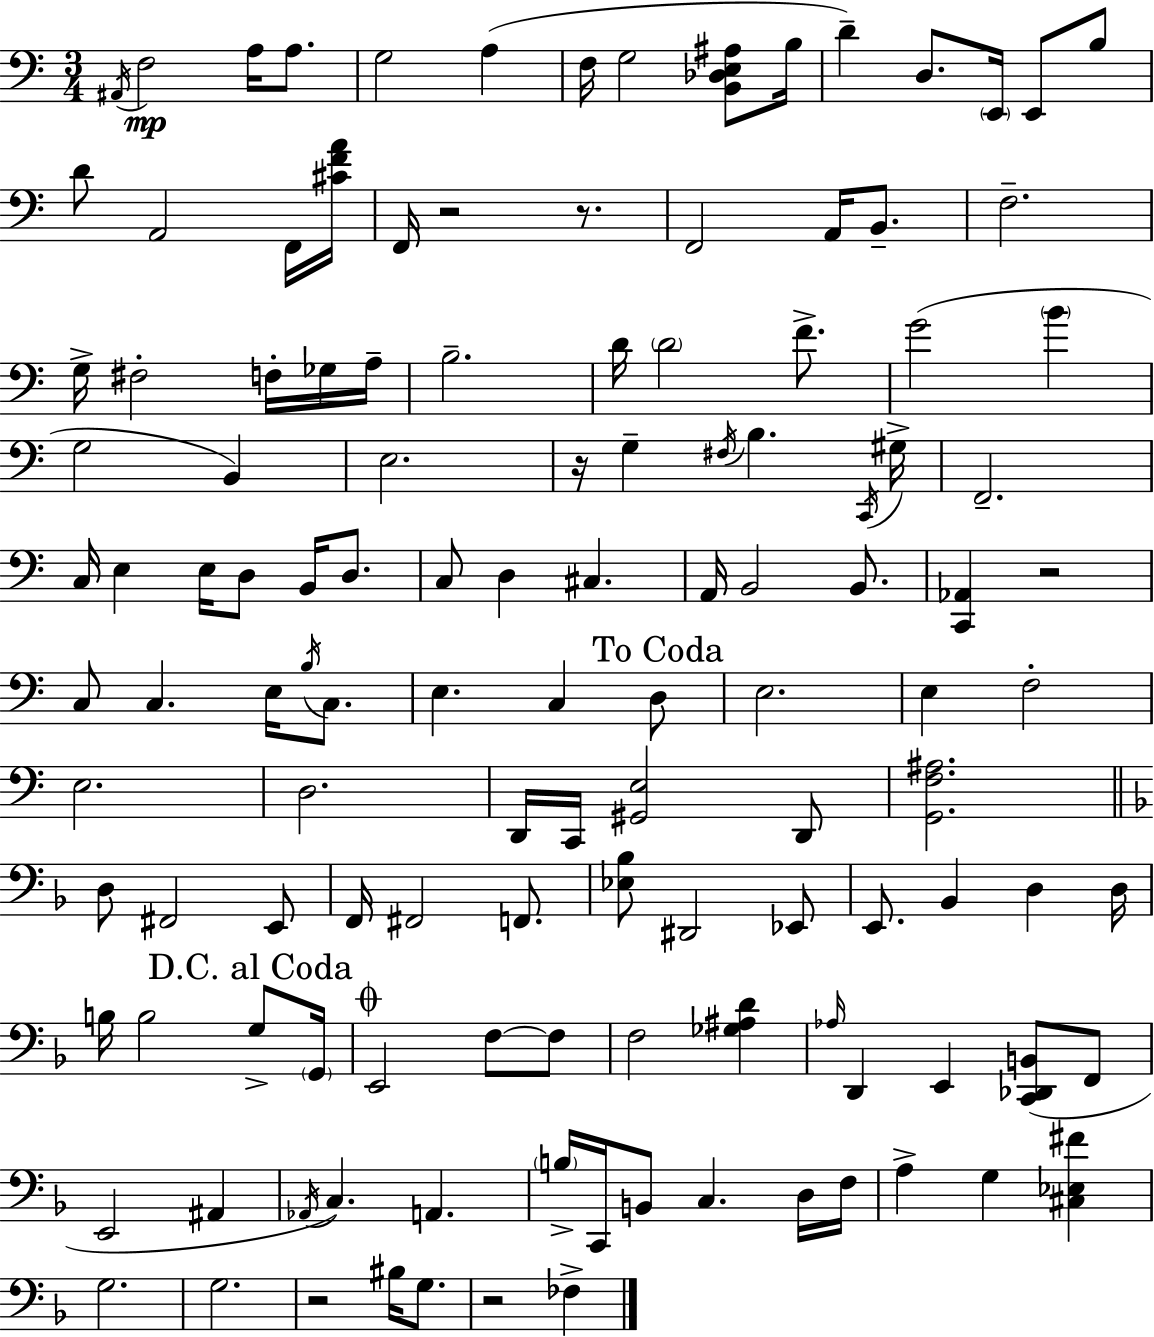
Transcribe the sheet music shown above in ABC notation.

X:1
T:
M:3/4
L:1/8
K:Am clef=bass
{/^A,,/2} !mp!F,4 =A,/2 =A,3/2 | G,4 (A,2 | F,/2 G,4 [B,,_D,E,^A,] B,/2 | !tenuto!D2) D,3/2 E,,/2 E,, B, |
D A,,4 F,,/2 [^CFA]/2 | F,,/2 z4 z3/2 | F,,4 A,,/2 !tenuto!B,,3/2 | !tenuto!F,6 |
!accent!G,/2 .^F,4 .=F,/2 _G,/2 !tenuto!A,/2 | !tenuto!B,6 | D/2 D4 !accent!F3/2 | (G4 B2 |
G,4 B,,2) | E,6 | z/2 !tenuto!G,2 {/^F,/2} B,3 {/C,,/2} !accent!^G,/2 | !tenuto!F,,6 |
C,/2 E,2 E,/2 D, B,,/2 D,3/2 | C, D,2 ^C,3 | A,,/2 B,,4 B,,3/2 | [C,,_A,,]2 z4 |
C, C,3 E,/2 {/B,/2} C,3/2 | E,3 C,2 D, "^To Coda"| E,6 | E,2 .F,4 |
E,6 | D,6 | D,,/2 C,,/2 [^G,,E,]4 D,, | [G,,F,^A,]6 ||
K:Dm clef=bass
D, ^F,,4 E,, | F,,/2 ^F,,4 =F,,3/2 | [_E,B,] ^D,,4 _E,, | E,,3/2 B,,2 D,2 D,/2 |
=B,/2 =B,4 !accent!G, G,,/2 "^D.C. al Coda"| !coda!E,,4 F,- F, | F,4 [_G,^A,D]2 | {_A,/2} D,,2 E,,2 ([C,,_D,,=B,,] F,, |
E,,4 ^A,,2 | {/_A,,/2} C,3) =A,,3 | !accent!=B,/2 C,,/2 =B,, C,3 D,/2 F,/2 | !accent!A,2 G,2 [^C,_E,^F]2 |
G,6 | G,6 | z4 ^B,/2 G,3/2 | z4 !accent!_F,2 |]